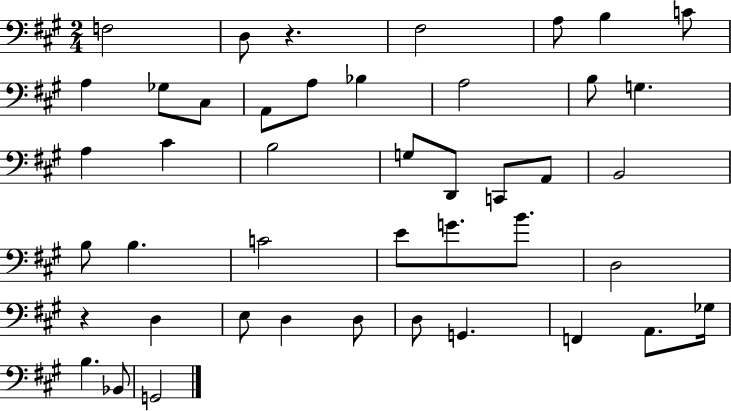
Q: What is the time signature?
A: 2/4